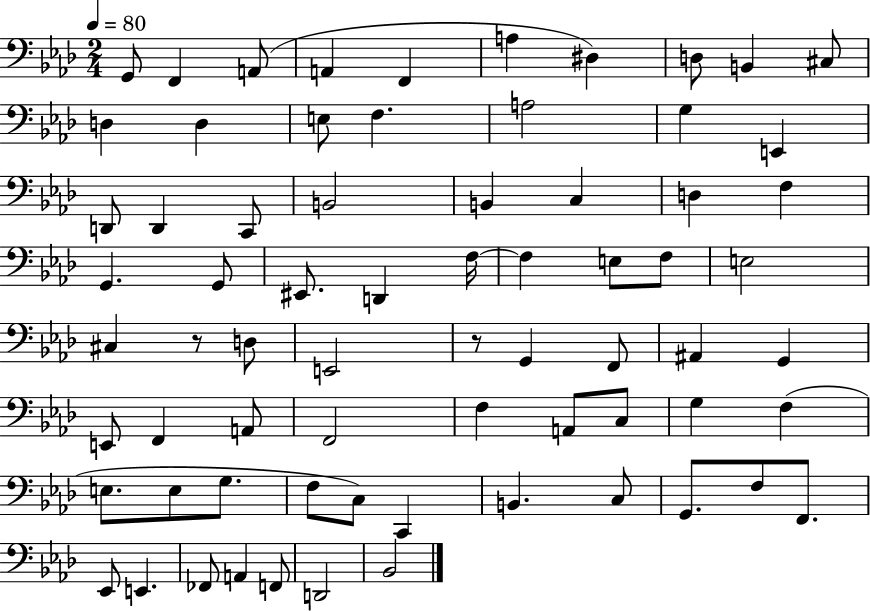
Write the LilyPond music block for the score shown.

{
  \clef bass
  \numericTimeSignature
  \time 2/4
  \key aes \major
  \tempo 4 = 80
  g,8 f,4 a,8( | a,4 f,4 | a4 dis4) | d8 b,4 cis8 | \break d4 d4 | e8 f4. | a2 | g4 e,4 | \break d,8 d,4 c,8 | b,2 | b,4 c4 | d4 f4 | \break g,4. g,8 | eis,8. d,4 f16~ | f4 e8 f8 | e2 | \break cis4 r8 d8 | e,2 | r8 g,4 f,8 | ais,4 g,4 | \break e,8 f,4 a,8 | f,2 | f4 a,8 c8 | g4 f4( | \break e8. e8 g8. | f8 c8) c,4 | b,4. c8 | g,8. f8 f,8. | \break ees,8 e,4. | fes,8 a,4 f,8 | d,2 | bes,2 | \break \bar "|."
}